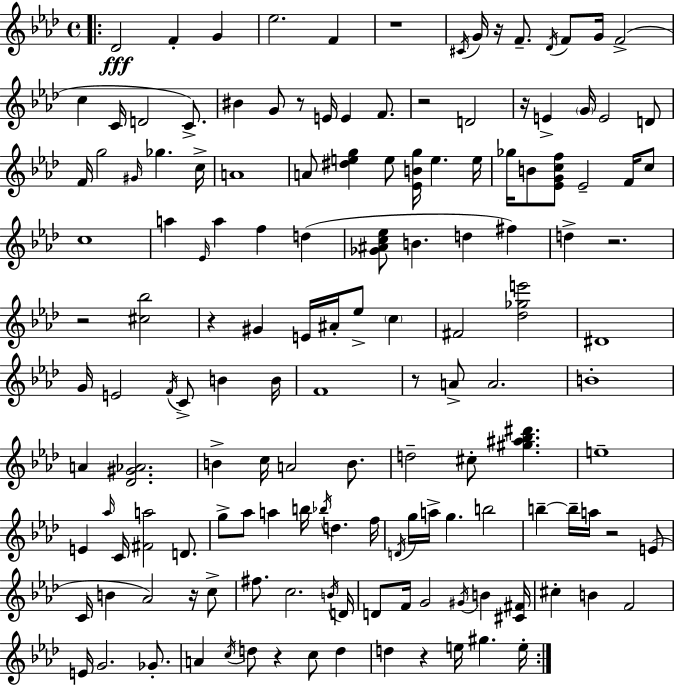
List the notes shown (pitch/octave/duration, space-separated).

Db4/h F4/q G4/q Eb5/h. F4/q R/w {C#4/s} G4/s R/s F4/e. {Db4/s} F4/e G4/s F4/h C5/q C4/s D4/h C4/e. B#4/q G4/e R/e E4/s E4/q F4/e. R/h D4/h R/s E4/q G4/s E4/h D4/e F4/s G5/h {G#4/s} Gb5/q. C5/s A4/w A4/e [D#5,E5,G5]/q E5/e [Eb4,B4,G5]/s E5/q. E5/s Gb5/s B4/e [Eb4,G4,C5,F5]/e Eb4/h F4/s C5/e C5/w A5/q {Eb4/s} A5/q F5/q D5/q [Gb4,A#4,C5,Eb5]/e B4/q. D5/q F#5/q D5/q R/h. R/h [C#5,Bb5]/h R/q G#4/q E4/s A#4/s Eb5/e C5/q F#4/h [Db5,Gb5,E6]/h D#4/w G4/s E4/h {F4/s} C4/e B4/q B4/s F4/w R/e A4/e A4/h. B4/w A4/q [Db4,G#4,Ab4]/h. B4/q C5/s A4/h B4/e. D5/h C#5/e [G#5,A#5,Bb5,D#6]/q. E5/w E4/q {Ab5/s} C4/s [F#4,A5]/h D4/e. G5/e Ab5/e A5/q B5/s {Bb5/s} D5/q. F5/s {D4/s} G5/s A5/s G5/q. B5/h B5/q B5/s A5/s R/h E4/e C4/s B4/q Ab4/h R/s C5/e F#5/e. C5/h. {B4/s} D4/s D4/e F4/s G4/h {G#4/s} B4/q [C#4,F#4]/s C#5/q B4/q F4/h E4/s G4/h. Gb4/e. A4/q {C5/s} D5/e R/q C5/e D5/q D5/q R/q E5/s G#5/q. E5/s